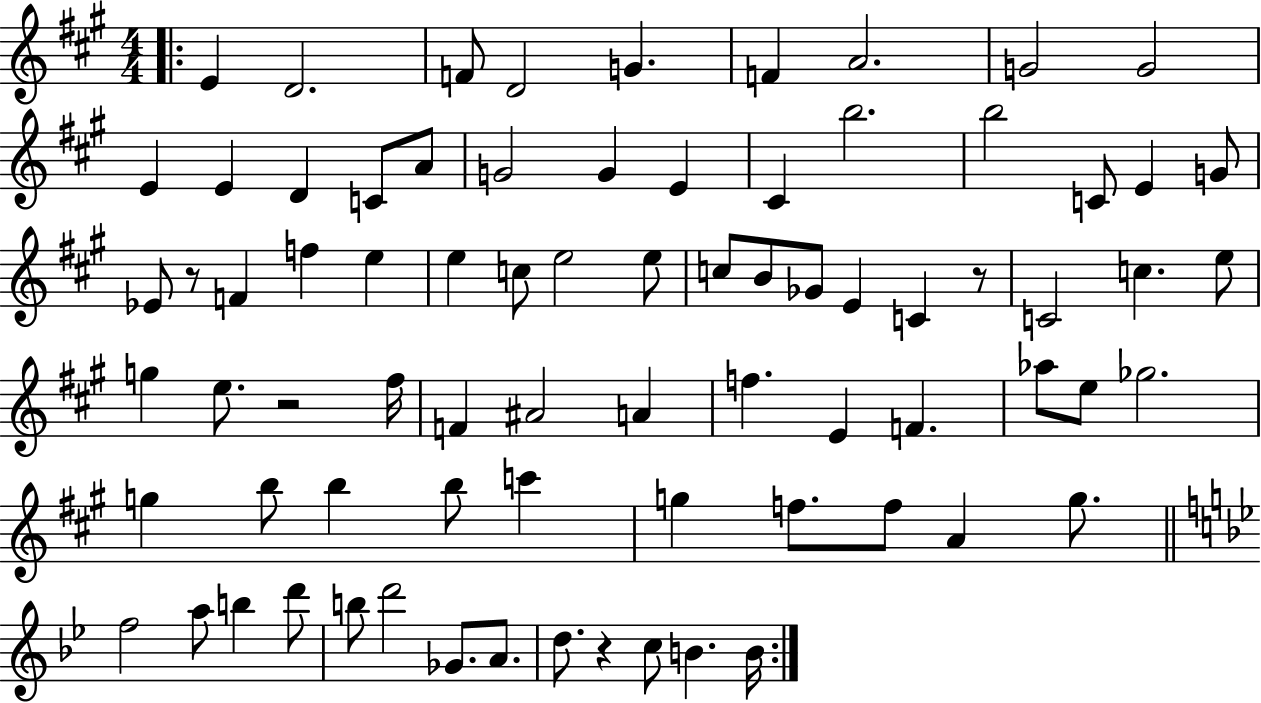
{
  \clef treble
  \numericTimeSignature
  \time 4/4
  \key a \major
  \repeat volta 2 { \bar ".|:" e'4 d'2. | f'8 d'2 g'4. | f'4 a'2. | g'2 g'2 | \break e'4 e'4 d'4 c'8 a'8 | g'2 g'4 e'4 | cis'4 b''2. | b''2 c'8 e'4 g'8 | \break ees'8 r8 f'4 f''4 e''4 | e''4 c''8 e''2 e''8 | c''8 b'8 ges'8 e'4 c'4 r8 | c'2 c''4. e''8 | \break g''4 e''8. r2 fis''16 | f'4 ais'2 a'4 | f''4. e'4 f'4. | aes''8 e''8 ges''2. | \break g''4 b''8 b''4 b''8 c'''4 | g''4 f''8. f''8 a'4 g''8. | \bar "||" \break \key g \minor f''2 a''8 b''4 d'''8 | b''8 d'''2 ges'8. a'8. | d''8. r4 c''8 b'4. b'16 | }
}